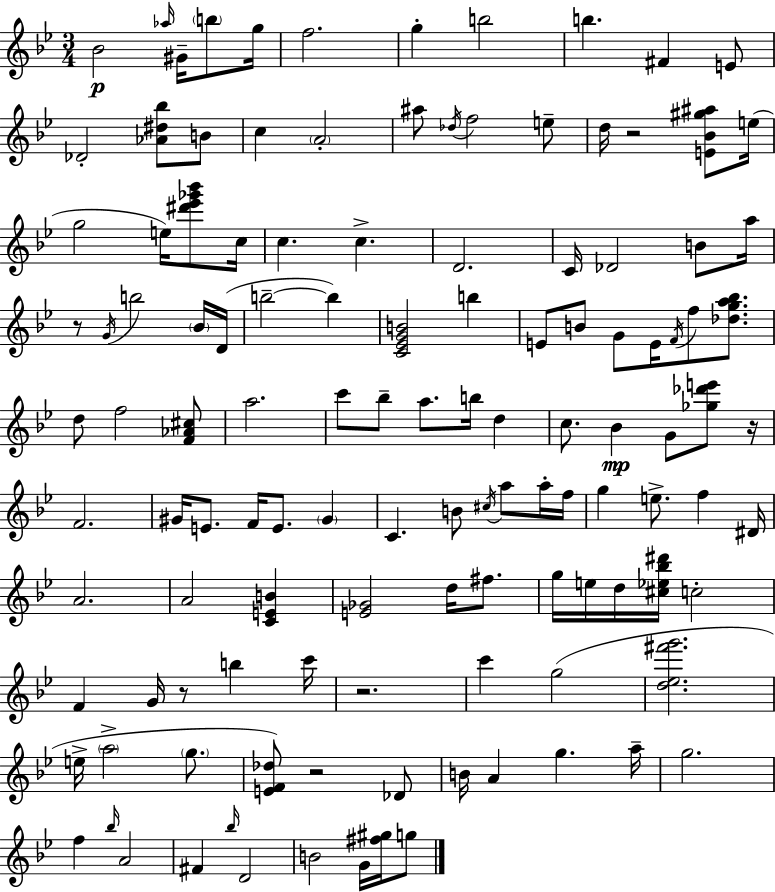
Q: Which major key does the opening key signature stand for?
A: Bb major